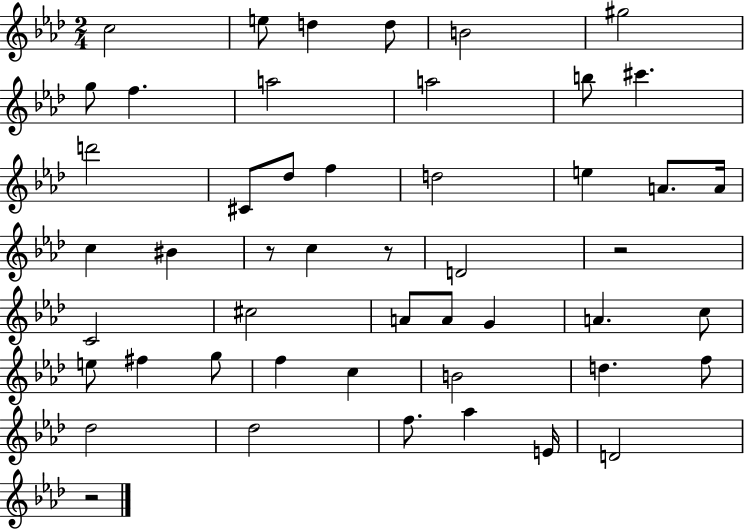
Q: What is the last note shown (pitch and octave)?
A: D4